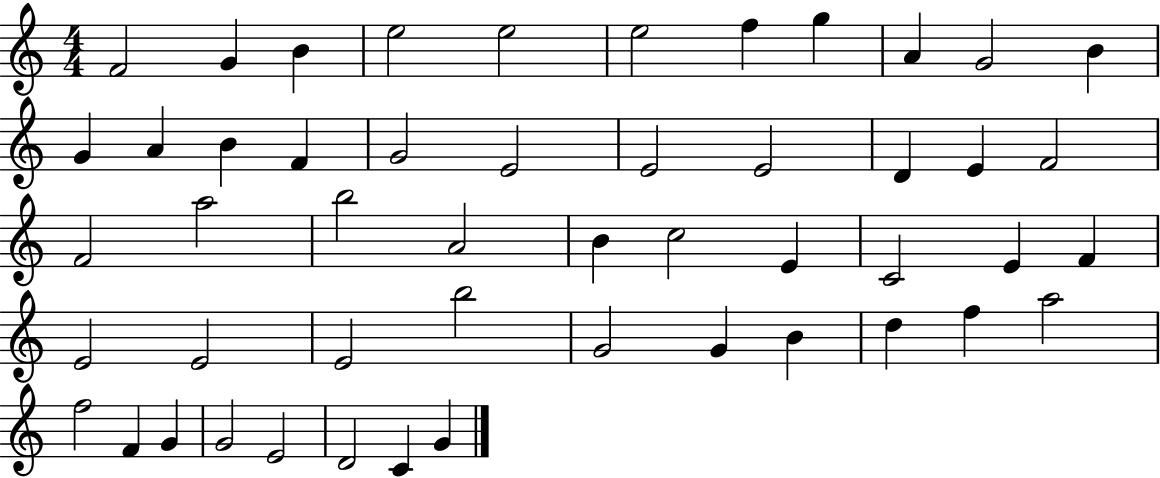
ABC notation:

X:1
T:
M:4/4
L:1/8
K:C
F4 G2 B2 | e4 e4 | e4 f2 g2 | A2 G4 B2 |
G2 A2 B2 F2 | G4 E4 | E4 E4 | D2 E2 F4 |
F4 a4 | b4 A4 | B2 c4 E2 | C4 E2 F2 |
E4 E4 | E4 b4 | G4 G2 B2 | d2 f2 a4 |
f4 F2 G2 | G4 E4 | D4 C2 G2 |]